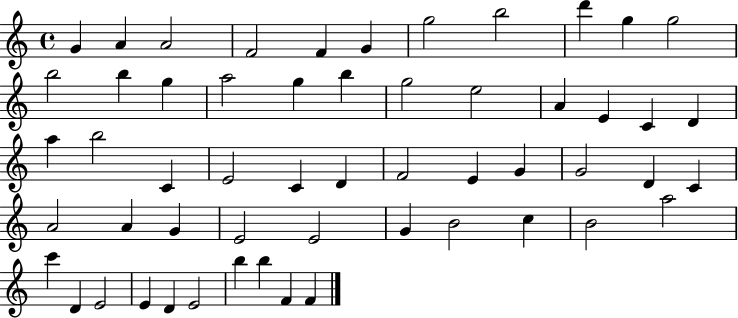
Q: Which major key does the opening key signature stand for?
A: C major